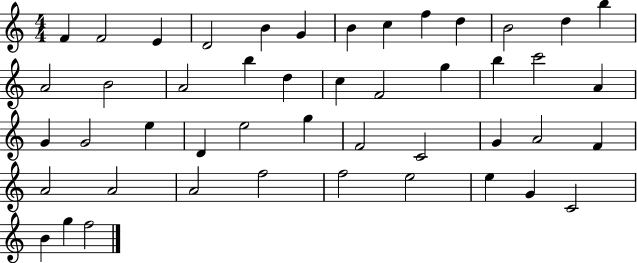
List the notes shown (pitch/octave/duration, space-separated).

F4/q F4/h E4/q D4/h B4/q G4/q B4/q C5/q F5/q D5/q B4/h D5/q B5/q A4/h B4/h A4/h B5/q D5/q C5/q F4/h G5/q B5/q C6/h A4/q G4/q G4/h E5/q D4/q E5/h G5/q F4/h C4/h G4/q A4/h F4/q A4/h A4/h A4/h F5/h F5/h E5/h E5/q G4/q C4/h B4/q G5/q F5/h